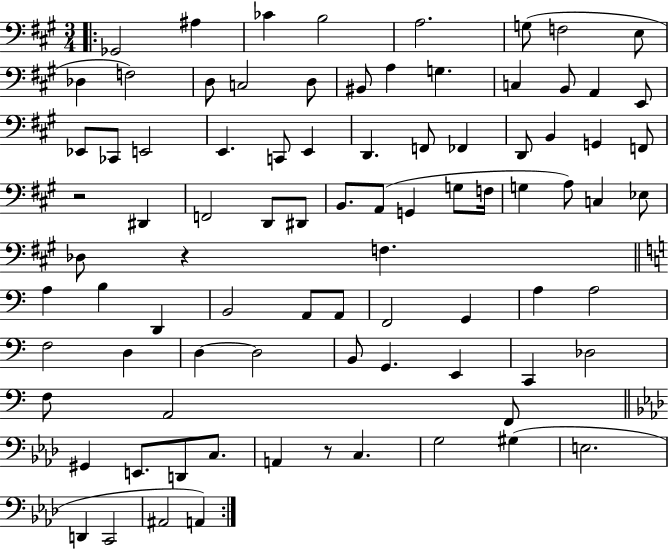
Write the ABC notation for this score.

X:1
T:
M:3/4
L:1/8
K:A clef=bass
|: _G,,4 ^A,2 | _C2 B,4 | A,6 | (=G, =F,4 E, |
_D,2 =F,4) | D, =C,4 D, | ^B,, A,2 =G,3 | =C,2 B,, A,,2 E,, |
_E,, _C,, =E,,4 | E,,3 =C,, E,,2 | D,,3 =F,, _F,,2 | D,, B,,2 =G,,2 =F,, |
z4 ^D,,2 | =F,,4 D,, ^D,, | B,,3/2 (A,, =G,,2 =G, =F,/2 | =G,2 A,) =C,2 _E, |
_D, z2 =F,3 ||
K:C clef=bass
A,2 B,2 D,,2 | B,,4 A,, A,, | F,,4 G,,2 | A,2 A,4 |
F,4 D,2 | D,2- D,4 | B,, G,,3 E,,2 | C,,2 _D,4 |
F, A,,4 F,, ||
K:Ab clef=bass
^G,,2 =E,,3/2 =D,, C,3/2 | =A,,2 z C,3 | G,4 (^G,2 | =E,6 |
=D,,2 C,,4 | ^A,,4 =A,,2) :|